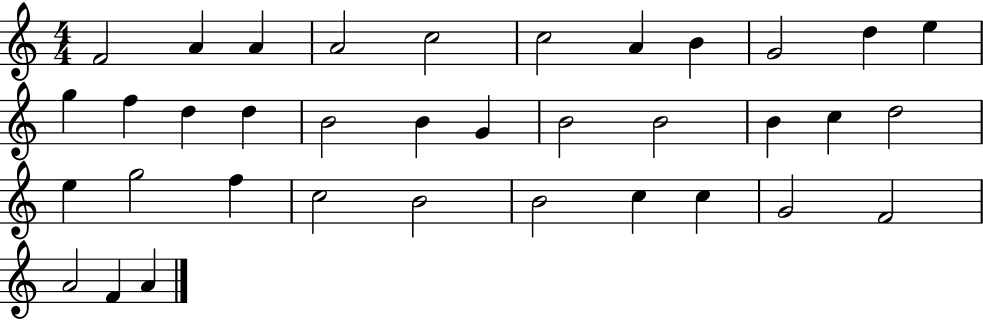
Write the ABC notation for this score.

X:1
T:
M:4/4
L:1/8
K:C
F4 A2 A2 | A4 c4 | c4 A2 B2 | G4 d2 e2 |
g2 f2 d2 d2 | B4 B2 G2 | B4 B4 | B2 c2 d4 |
e2 g4 f2 | c4 B4 | B4 c2 c2 | G4 F4 |
A4 F2 A2 |]